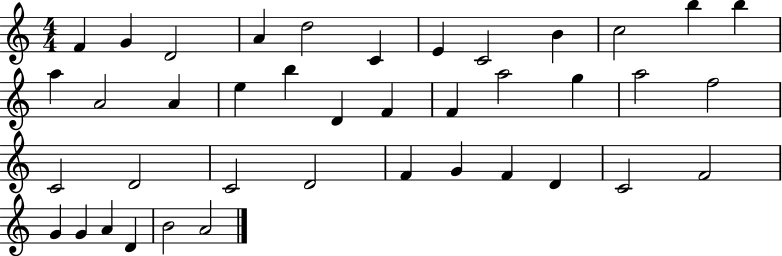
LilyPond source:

{
  \clef treble
  \numericTimeSignature
  \time 4/4
  \key c \major
  f'4 g'4 d'2 | a'4 d''2 c'4 | e'4 c'2 b'4 | c''2 b''4 b''4 | \break a''4 a'2 a'4 | e''4 b''4 d'4 f'4 | f'4 a''2 g''4 | a''2 f''2 | \break c'2 d'2 | c'2 d'2 | f'4 g'4 f'4 d'4 | c'2 f'2 | \break g'4 g'4 a'4 d'4 | b'2 a'2 | \bar "|."
}